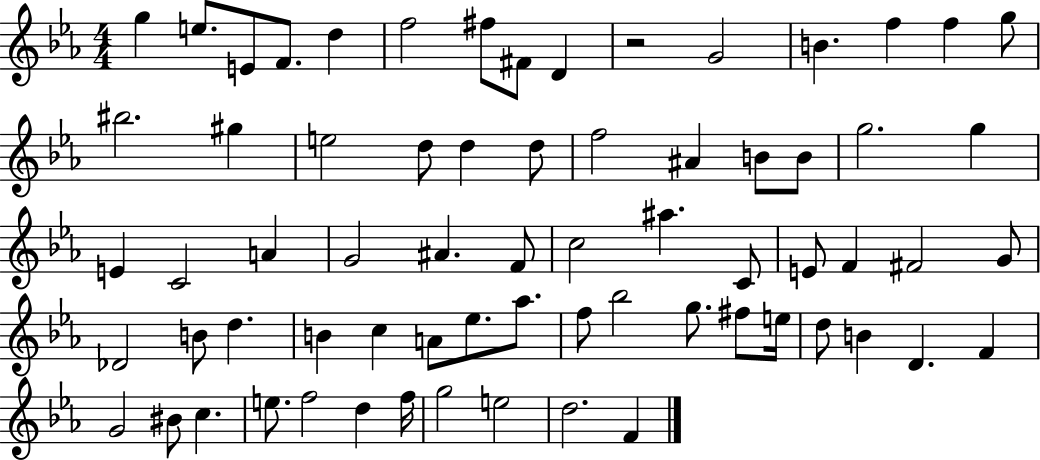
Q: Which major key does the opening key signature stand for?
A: Eb major